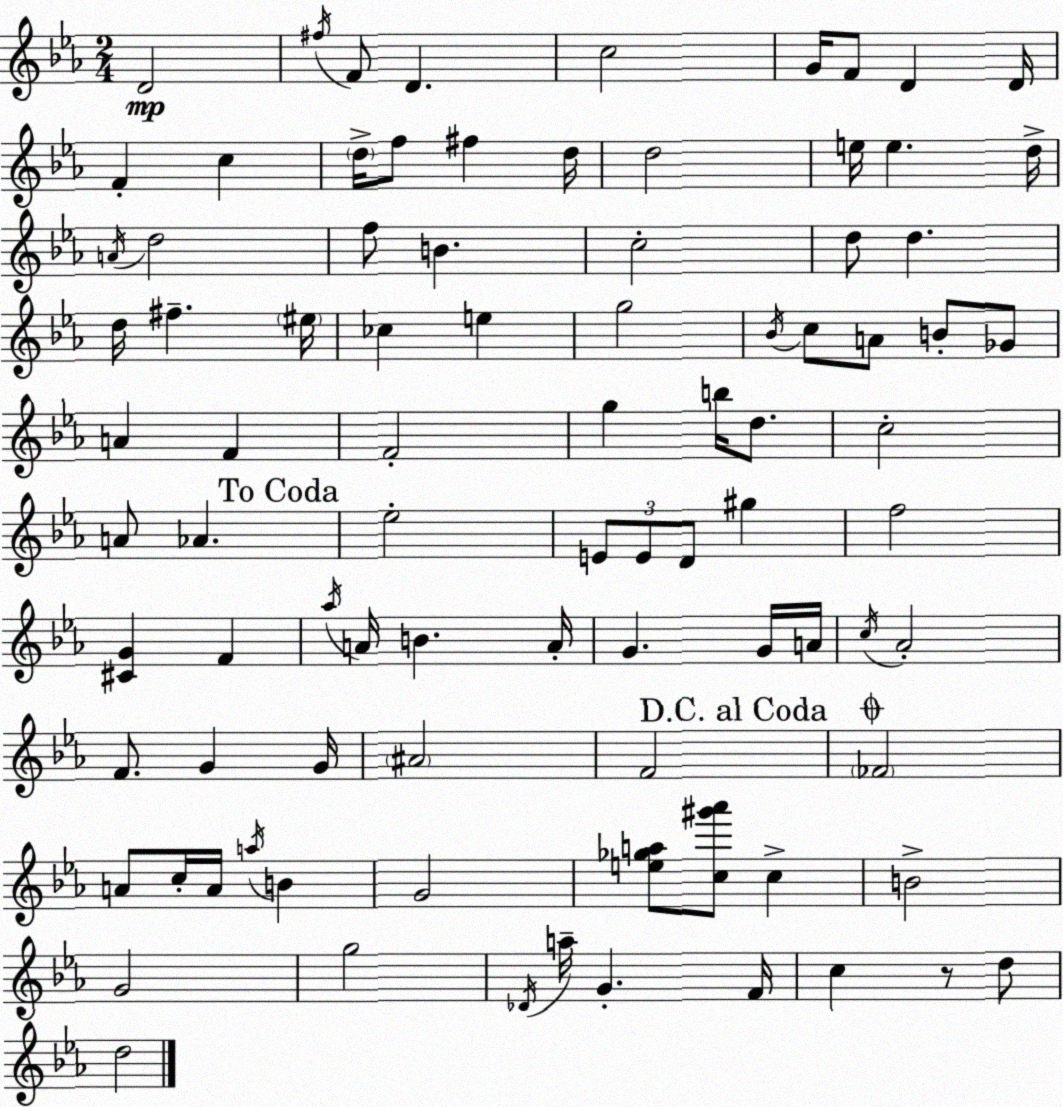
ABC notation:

X:1
T:
M:2/4
L:1/8
K:Cm
!mp!D4 | {/^f/2} =F D3 | c4 | G/2 F D2 D/2 |
.F2 c2 | !accent!d/2 f ^f2 d/2 | d4 | =e/2 =e3 !accent!d/2 |
{/=A/2} d4 | f =B3 | .c4 | d d3 |
d/2 !tenuto!^f3 ^e/2 | _c2 =e2 | g4 | {/B/2} c =A .=B _G |
=A2 F2 | .F4 | g2 =b/2 d3/2 | .c4 |
=A _A3 "^To Coda"| .e4 | (3=E =E D ^g2 | f4 |
[^CG]2 F2 | {/a/2} =A/2 =B3 .=A/2 | G3 G/2 =A/2 | {/c/2} .A4 |
F3/2 G2 G/2 | ^A4 | F4 "^D.C. al Coda"| !coda!_F4 |
=A .c/2 =A/2 {/=a/2} =B2 | G4 | [=e_g=a] [c^g'_a'] !accent!c2 | !accent!=B4 |
G4 | g4 | {/_D/2} !tenuto!=a/2 .G3 F/2 | c2 z d |
d4 |]